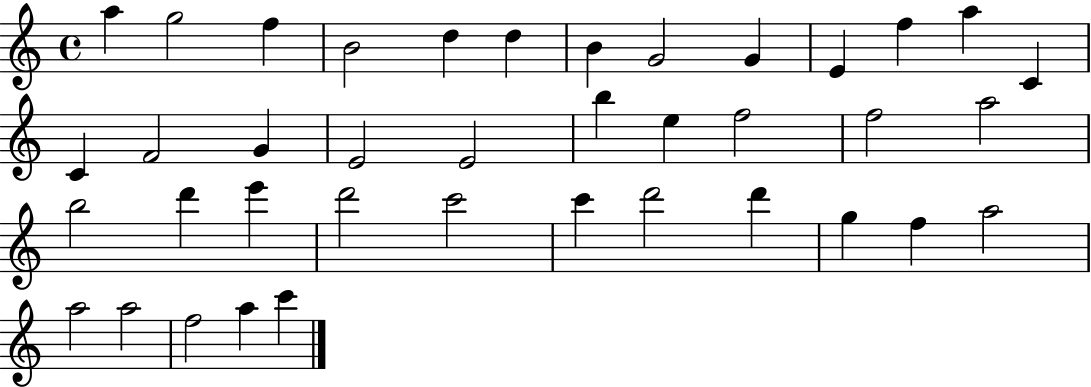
{
  \clef treble
  \time 4/4
  \defaultTimeSignature
  \key c \major
  a''4 g''2 f''4 | b'2 d''4 d''4 | b'4 g'2 g'4 | e'4 f''4 a''4 c'4 | \break c'4 f'2 g'4 | e'2 e'2 | b''4 e''4 f''2 | f''2 a''2 | \break b''2 d'''4 e'''4 | d'''2 c'''2 | c'''4 d'''2 d'''4 | g''4 f''4 a''2 | \break a''2 a''2 | f''2 a''4 c'''4 | \bar "|."
}